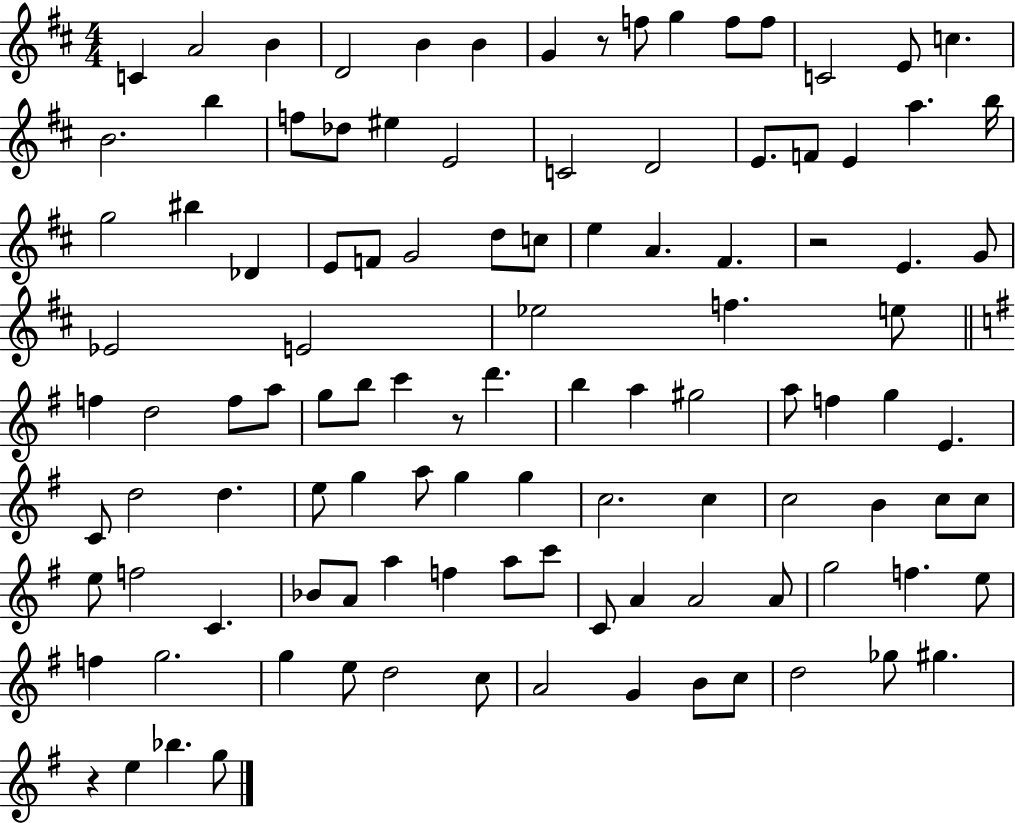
C4/q A4/h B4/q D4/h B4/q B4/q G4/q R/e F5/e G5/q F5/e F5/e C4/h E4/e C5/q. B4/h. B5/q F5/e Db5/e E#5/q E4/h C4/h D4/h E4/e. F4/e E4/q A5/q. B5/s G5/h B#5/q Db4/q E4/e F4/e G4/h D5/e C5/e E5/q A4/q. F#4/q. R/h E4/q. G4/e Eb4/h E4/h Eb5/h F5/q. E5/e F5/q D5/h F5/e A5/e G5/e B5/e C6/q R/e D6/q. B5/q A5/q G#5/h A5/e F5/q G5/q E4/q. C4/e D5/h D5/q. E5/e G5/q A5/e G5/q G5/q C5/h. C5/q C5/h B4/q C5/e C5/e E5/e F5/h C4/q. Bb4/e A4/e A5/q F5/q A5/e C6/e C4/e A4/q A4/h A4/e G5/h F5/q. E5/e F5/q G5/h. G5/q E5/e D5/h C5/e A4/h G4/q B4/e C5/e D5/h Gb5/e G#5/q. R/q E5/q Bb5/q. G5/e